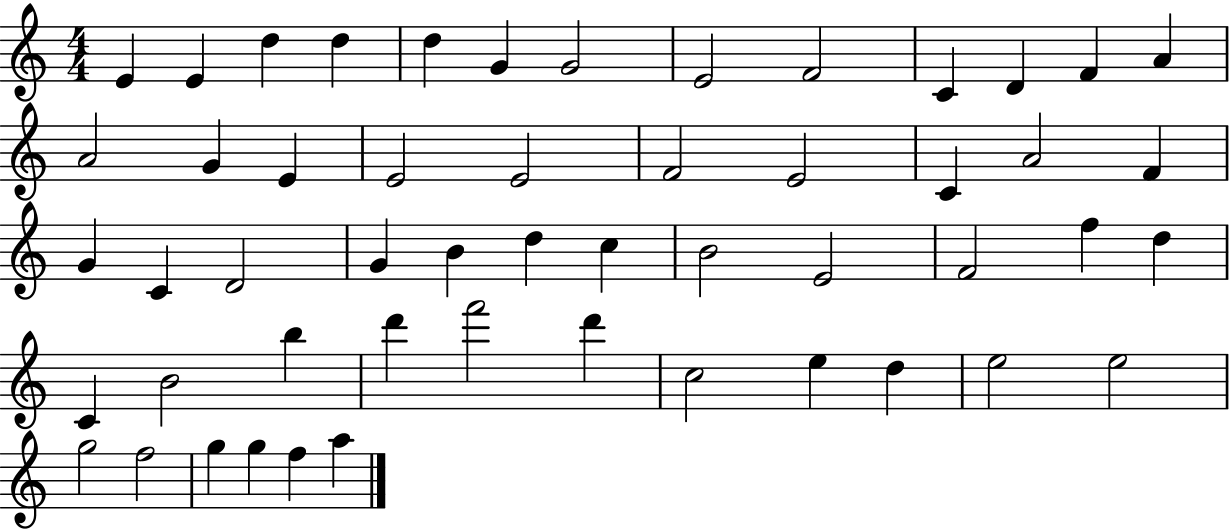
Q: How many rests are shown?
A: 0